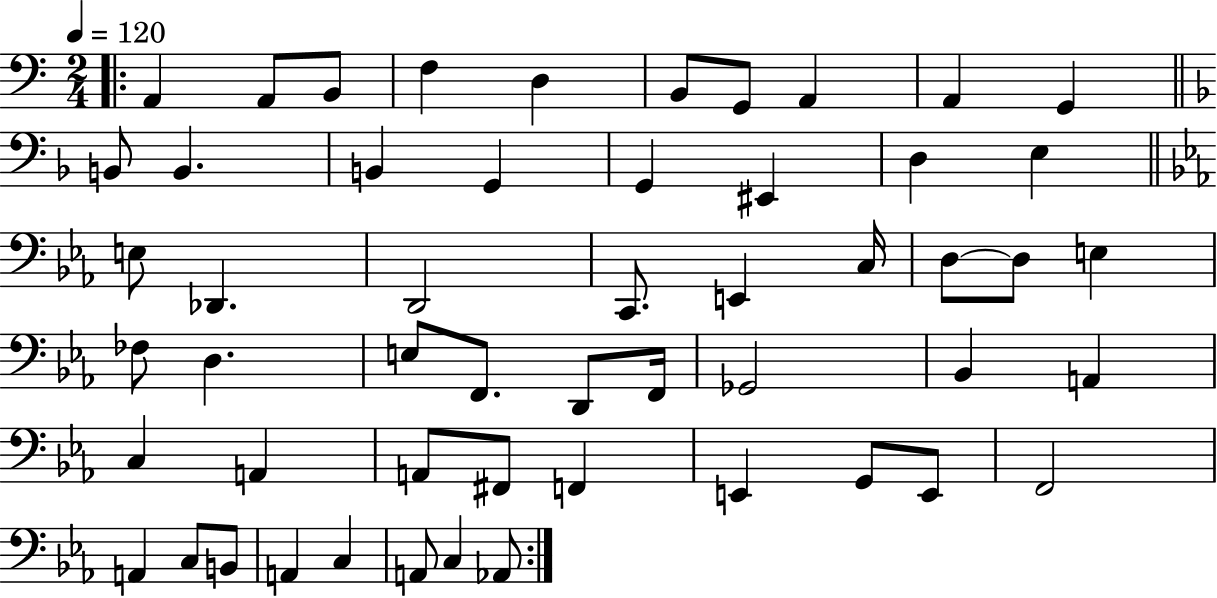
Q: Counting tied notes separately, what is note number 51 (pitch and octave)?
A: A2